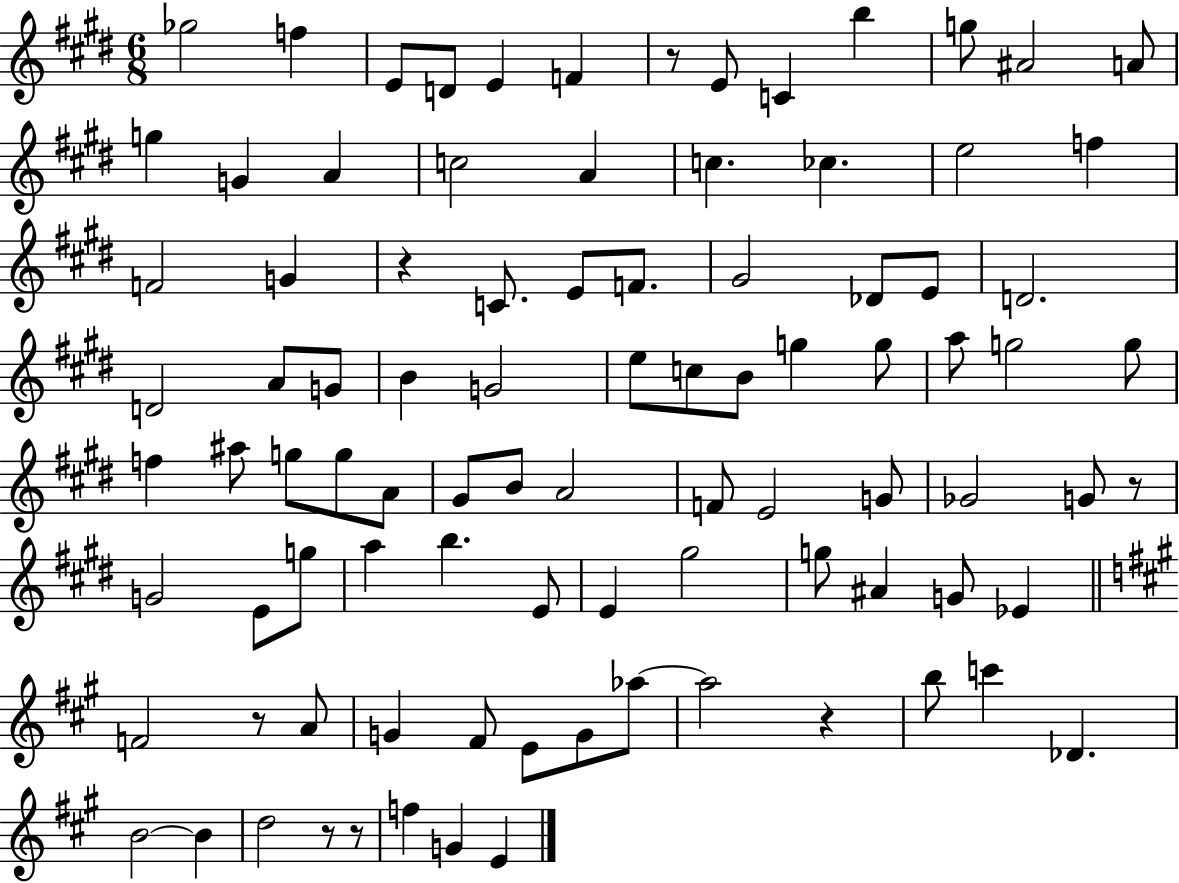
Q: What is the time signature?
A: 6/8